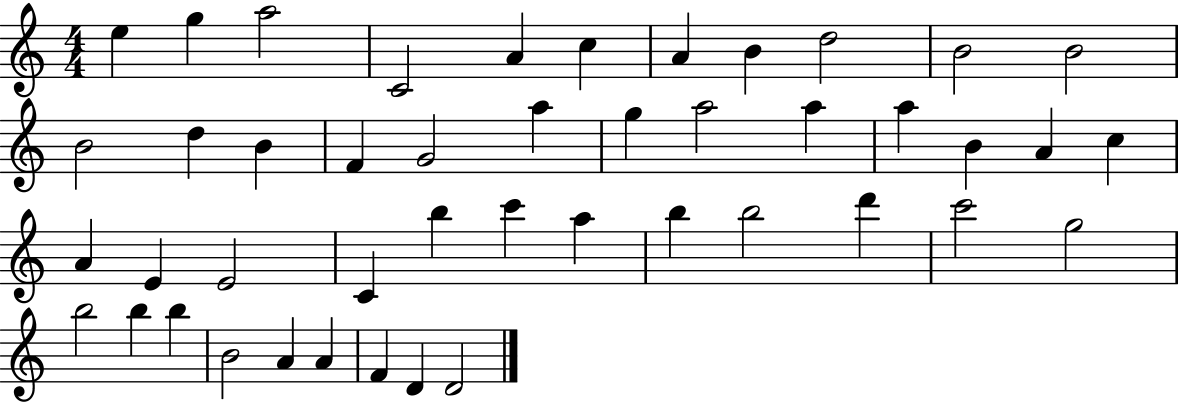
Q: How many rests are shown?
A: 0